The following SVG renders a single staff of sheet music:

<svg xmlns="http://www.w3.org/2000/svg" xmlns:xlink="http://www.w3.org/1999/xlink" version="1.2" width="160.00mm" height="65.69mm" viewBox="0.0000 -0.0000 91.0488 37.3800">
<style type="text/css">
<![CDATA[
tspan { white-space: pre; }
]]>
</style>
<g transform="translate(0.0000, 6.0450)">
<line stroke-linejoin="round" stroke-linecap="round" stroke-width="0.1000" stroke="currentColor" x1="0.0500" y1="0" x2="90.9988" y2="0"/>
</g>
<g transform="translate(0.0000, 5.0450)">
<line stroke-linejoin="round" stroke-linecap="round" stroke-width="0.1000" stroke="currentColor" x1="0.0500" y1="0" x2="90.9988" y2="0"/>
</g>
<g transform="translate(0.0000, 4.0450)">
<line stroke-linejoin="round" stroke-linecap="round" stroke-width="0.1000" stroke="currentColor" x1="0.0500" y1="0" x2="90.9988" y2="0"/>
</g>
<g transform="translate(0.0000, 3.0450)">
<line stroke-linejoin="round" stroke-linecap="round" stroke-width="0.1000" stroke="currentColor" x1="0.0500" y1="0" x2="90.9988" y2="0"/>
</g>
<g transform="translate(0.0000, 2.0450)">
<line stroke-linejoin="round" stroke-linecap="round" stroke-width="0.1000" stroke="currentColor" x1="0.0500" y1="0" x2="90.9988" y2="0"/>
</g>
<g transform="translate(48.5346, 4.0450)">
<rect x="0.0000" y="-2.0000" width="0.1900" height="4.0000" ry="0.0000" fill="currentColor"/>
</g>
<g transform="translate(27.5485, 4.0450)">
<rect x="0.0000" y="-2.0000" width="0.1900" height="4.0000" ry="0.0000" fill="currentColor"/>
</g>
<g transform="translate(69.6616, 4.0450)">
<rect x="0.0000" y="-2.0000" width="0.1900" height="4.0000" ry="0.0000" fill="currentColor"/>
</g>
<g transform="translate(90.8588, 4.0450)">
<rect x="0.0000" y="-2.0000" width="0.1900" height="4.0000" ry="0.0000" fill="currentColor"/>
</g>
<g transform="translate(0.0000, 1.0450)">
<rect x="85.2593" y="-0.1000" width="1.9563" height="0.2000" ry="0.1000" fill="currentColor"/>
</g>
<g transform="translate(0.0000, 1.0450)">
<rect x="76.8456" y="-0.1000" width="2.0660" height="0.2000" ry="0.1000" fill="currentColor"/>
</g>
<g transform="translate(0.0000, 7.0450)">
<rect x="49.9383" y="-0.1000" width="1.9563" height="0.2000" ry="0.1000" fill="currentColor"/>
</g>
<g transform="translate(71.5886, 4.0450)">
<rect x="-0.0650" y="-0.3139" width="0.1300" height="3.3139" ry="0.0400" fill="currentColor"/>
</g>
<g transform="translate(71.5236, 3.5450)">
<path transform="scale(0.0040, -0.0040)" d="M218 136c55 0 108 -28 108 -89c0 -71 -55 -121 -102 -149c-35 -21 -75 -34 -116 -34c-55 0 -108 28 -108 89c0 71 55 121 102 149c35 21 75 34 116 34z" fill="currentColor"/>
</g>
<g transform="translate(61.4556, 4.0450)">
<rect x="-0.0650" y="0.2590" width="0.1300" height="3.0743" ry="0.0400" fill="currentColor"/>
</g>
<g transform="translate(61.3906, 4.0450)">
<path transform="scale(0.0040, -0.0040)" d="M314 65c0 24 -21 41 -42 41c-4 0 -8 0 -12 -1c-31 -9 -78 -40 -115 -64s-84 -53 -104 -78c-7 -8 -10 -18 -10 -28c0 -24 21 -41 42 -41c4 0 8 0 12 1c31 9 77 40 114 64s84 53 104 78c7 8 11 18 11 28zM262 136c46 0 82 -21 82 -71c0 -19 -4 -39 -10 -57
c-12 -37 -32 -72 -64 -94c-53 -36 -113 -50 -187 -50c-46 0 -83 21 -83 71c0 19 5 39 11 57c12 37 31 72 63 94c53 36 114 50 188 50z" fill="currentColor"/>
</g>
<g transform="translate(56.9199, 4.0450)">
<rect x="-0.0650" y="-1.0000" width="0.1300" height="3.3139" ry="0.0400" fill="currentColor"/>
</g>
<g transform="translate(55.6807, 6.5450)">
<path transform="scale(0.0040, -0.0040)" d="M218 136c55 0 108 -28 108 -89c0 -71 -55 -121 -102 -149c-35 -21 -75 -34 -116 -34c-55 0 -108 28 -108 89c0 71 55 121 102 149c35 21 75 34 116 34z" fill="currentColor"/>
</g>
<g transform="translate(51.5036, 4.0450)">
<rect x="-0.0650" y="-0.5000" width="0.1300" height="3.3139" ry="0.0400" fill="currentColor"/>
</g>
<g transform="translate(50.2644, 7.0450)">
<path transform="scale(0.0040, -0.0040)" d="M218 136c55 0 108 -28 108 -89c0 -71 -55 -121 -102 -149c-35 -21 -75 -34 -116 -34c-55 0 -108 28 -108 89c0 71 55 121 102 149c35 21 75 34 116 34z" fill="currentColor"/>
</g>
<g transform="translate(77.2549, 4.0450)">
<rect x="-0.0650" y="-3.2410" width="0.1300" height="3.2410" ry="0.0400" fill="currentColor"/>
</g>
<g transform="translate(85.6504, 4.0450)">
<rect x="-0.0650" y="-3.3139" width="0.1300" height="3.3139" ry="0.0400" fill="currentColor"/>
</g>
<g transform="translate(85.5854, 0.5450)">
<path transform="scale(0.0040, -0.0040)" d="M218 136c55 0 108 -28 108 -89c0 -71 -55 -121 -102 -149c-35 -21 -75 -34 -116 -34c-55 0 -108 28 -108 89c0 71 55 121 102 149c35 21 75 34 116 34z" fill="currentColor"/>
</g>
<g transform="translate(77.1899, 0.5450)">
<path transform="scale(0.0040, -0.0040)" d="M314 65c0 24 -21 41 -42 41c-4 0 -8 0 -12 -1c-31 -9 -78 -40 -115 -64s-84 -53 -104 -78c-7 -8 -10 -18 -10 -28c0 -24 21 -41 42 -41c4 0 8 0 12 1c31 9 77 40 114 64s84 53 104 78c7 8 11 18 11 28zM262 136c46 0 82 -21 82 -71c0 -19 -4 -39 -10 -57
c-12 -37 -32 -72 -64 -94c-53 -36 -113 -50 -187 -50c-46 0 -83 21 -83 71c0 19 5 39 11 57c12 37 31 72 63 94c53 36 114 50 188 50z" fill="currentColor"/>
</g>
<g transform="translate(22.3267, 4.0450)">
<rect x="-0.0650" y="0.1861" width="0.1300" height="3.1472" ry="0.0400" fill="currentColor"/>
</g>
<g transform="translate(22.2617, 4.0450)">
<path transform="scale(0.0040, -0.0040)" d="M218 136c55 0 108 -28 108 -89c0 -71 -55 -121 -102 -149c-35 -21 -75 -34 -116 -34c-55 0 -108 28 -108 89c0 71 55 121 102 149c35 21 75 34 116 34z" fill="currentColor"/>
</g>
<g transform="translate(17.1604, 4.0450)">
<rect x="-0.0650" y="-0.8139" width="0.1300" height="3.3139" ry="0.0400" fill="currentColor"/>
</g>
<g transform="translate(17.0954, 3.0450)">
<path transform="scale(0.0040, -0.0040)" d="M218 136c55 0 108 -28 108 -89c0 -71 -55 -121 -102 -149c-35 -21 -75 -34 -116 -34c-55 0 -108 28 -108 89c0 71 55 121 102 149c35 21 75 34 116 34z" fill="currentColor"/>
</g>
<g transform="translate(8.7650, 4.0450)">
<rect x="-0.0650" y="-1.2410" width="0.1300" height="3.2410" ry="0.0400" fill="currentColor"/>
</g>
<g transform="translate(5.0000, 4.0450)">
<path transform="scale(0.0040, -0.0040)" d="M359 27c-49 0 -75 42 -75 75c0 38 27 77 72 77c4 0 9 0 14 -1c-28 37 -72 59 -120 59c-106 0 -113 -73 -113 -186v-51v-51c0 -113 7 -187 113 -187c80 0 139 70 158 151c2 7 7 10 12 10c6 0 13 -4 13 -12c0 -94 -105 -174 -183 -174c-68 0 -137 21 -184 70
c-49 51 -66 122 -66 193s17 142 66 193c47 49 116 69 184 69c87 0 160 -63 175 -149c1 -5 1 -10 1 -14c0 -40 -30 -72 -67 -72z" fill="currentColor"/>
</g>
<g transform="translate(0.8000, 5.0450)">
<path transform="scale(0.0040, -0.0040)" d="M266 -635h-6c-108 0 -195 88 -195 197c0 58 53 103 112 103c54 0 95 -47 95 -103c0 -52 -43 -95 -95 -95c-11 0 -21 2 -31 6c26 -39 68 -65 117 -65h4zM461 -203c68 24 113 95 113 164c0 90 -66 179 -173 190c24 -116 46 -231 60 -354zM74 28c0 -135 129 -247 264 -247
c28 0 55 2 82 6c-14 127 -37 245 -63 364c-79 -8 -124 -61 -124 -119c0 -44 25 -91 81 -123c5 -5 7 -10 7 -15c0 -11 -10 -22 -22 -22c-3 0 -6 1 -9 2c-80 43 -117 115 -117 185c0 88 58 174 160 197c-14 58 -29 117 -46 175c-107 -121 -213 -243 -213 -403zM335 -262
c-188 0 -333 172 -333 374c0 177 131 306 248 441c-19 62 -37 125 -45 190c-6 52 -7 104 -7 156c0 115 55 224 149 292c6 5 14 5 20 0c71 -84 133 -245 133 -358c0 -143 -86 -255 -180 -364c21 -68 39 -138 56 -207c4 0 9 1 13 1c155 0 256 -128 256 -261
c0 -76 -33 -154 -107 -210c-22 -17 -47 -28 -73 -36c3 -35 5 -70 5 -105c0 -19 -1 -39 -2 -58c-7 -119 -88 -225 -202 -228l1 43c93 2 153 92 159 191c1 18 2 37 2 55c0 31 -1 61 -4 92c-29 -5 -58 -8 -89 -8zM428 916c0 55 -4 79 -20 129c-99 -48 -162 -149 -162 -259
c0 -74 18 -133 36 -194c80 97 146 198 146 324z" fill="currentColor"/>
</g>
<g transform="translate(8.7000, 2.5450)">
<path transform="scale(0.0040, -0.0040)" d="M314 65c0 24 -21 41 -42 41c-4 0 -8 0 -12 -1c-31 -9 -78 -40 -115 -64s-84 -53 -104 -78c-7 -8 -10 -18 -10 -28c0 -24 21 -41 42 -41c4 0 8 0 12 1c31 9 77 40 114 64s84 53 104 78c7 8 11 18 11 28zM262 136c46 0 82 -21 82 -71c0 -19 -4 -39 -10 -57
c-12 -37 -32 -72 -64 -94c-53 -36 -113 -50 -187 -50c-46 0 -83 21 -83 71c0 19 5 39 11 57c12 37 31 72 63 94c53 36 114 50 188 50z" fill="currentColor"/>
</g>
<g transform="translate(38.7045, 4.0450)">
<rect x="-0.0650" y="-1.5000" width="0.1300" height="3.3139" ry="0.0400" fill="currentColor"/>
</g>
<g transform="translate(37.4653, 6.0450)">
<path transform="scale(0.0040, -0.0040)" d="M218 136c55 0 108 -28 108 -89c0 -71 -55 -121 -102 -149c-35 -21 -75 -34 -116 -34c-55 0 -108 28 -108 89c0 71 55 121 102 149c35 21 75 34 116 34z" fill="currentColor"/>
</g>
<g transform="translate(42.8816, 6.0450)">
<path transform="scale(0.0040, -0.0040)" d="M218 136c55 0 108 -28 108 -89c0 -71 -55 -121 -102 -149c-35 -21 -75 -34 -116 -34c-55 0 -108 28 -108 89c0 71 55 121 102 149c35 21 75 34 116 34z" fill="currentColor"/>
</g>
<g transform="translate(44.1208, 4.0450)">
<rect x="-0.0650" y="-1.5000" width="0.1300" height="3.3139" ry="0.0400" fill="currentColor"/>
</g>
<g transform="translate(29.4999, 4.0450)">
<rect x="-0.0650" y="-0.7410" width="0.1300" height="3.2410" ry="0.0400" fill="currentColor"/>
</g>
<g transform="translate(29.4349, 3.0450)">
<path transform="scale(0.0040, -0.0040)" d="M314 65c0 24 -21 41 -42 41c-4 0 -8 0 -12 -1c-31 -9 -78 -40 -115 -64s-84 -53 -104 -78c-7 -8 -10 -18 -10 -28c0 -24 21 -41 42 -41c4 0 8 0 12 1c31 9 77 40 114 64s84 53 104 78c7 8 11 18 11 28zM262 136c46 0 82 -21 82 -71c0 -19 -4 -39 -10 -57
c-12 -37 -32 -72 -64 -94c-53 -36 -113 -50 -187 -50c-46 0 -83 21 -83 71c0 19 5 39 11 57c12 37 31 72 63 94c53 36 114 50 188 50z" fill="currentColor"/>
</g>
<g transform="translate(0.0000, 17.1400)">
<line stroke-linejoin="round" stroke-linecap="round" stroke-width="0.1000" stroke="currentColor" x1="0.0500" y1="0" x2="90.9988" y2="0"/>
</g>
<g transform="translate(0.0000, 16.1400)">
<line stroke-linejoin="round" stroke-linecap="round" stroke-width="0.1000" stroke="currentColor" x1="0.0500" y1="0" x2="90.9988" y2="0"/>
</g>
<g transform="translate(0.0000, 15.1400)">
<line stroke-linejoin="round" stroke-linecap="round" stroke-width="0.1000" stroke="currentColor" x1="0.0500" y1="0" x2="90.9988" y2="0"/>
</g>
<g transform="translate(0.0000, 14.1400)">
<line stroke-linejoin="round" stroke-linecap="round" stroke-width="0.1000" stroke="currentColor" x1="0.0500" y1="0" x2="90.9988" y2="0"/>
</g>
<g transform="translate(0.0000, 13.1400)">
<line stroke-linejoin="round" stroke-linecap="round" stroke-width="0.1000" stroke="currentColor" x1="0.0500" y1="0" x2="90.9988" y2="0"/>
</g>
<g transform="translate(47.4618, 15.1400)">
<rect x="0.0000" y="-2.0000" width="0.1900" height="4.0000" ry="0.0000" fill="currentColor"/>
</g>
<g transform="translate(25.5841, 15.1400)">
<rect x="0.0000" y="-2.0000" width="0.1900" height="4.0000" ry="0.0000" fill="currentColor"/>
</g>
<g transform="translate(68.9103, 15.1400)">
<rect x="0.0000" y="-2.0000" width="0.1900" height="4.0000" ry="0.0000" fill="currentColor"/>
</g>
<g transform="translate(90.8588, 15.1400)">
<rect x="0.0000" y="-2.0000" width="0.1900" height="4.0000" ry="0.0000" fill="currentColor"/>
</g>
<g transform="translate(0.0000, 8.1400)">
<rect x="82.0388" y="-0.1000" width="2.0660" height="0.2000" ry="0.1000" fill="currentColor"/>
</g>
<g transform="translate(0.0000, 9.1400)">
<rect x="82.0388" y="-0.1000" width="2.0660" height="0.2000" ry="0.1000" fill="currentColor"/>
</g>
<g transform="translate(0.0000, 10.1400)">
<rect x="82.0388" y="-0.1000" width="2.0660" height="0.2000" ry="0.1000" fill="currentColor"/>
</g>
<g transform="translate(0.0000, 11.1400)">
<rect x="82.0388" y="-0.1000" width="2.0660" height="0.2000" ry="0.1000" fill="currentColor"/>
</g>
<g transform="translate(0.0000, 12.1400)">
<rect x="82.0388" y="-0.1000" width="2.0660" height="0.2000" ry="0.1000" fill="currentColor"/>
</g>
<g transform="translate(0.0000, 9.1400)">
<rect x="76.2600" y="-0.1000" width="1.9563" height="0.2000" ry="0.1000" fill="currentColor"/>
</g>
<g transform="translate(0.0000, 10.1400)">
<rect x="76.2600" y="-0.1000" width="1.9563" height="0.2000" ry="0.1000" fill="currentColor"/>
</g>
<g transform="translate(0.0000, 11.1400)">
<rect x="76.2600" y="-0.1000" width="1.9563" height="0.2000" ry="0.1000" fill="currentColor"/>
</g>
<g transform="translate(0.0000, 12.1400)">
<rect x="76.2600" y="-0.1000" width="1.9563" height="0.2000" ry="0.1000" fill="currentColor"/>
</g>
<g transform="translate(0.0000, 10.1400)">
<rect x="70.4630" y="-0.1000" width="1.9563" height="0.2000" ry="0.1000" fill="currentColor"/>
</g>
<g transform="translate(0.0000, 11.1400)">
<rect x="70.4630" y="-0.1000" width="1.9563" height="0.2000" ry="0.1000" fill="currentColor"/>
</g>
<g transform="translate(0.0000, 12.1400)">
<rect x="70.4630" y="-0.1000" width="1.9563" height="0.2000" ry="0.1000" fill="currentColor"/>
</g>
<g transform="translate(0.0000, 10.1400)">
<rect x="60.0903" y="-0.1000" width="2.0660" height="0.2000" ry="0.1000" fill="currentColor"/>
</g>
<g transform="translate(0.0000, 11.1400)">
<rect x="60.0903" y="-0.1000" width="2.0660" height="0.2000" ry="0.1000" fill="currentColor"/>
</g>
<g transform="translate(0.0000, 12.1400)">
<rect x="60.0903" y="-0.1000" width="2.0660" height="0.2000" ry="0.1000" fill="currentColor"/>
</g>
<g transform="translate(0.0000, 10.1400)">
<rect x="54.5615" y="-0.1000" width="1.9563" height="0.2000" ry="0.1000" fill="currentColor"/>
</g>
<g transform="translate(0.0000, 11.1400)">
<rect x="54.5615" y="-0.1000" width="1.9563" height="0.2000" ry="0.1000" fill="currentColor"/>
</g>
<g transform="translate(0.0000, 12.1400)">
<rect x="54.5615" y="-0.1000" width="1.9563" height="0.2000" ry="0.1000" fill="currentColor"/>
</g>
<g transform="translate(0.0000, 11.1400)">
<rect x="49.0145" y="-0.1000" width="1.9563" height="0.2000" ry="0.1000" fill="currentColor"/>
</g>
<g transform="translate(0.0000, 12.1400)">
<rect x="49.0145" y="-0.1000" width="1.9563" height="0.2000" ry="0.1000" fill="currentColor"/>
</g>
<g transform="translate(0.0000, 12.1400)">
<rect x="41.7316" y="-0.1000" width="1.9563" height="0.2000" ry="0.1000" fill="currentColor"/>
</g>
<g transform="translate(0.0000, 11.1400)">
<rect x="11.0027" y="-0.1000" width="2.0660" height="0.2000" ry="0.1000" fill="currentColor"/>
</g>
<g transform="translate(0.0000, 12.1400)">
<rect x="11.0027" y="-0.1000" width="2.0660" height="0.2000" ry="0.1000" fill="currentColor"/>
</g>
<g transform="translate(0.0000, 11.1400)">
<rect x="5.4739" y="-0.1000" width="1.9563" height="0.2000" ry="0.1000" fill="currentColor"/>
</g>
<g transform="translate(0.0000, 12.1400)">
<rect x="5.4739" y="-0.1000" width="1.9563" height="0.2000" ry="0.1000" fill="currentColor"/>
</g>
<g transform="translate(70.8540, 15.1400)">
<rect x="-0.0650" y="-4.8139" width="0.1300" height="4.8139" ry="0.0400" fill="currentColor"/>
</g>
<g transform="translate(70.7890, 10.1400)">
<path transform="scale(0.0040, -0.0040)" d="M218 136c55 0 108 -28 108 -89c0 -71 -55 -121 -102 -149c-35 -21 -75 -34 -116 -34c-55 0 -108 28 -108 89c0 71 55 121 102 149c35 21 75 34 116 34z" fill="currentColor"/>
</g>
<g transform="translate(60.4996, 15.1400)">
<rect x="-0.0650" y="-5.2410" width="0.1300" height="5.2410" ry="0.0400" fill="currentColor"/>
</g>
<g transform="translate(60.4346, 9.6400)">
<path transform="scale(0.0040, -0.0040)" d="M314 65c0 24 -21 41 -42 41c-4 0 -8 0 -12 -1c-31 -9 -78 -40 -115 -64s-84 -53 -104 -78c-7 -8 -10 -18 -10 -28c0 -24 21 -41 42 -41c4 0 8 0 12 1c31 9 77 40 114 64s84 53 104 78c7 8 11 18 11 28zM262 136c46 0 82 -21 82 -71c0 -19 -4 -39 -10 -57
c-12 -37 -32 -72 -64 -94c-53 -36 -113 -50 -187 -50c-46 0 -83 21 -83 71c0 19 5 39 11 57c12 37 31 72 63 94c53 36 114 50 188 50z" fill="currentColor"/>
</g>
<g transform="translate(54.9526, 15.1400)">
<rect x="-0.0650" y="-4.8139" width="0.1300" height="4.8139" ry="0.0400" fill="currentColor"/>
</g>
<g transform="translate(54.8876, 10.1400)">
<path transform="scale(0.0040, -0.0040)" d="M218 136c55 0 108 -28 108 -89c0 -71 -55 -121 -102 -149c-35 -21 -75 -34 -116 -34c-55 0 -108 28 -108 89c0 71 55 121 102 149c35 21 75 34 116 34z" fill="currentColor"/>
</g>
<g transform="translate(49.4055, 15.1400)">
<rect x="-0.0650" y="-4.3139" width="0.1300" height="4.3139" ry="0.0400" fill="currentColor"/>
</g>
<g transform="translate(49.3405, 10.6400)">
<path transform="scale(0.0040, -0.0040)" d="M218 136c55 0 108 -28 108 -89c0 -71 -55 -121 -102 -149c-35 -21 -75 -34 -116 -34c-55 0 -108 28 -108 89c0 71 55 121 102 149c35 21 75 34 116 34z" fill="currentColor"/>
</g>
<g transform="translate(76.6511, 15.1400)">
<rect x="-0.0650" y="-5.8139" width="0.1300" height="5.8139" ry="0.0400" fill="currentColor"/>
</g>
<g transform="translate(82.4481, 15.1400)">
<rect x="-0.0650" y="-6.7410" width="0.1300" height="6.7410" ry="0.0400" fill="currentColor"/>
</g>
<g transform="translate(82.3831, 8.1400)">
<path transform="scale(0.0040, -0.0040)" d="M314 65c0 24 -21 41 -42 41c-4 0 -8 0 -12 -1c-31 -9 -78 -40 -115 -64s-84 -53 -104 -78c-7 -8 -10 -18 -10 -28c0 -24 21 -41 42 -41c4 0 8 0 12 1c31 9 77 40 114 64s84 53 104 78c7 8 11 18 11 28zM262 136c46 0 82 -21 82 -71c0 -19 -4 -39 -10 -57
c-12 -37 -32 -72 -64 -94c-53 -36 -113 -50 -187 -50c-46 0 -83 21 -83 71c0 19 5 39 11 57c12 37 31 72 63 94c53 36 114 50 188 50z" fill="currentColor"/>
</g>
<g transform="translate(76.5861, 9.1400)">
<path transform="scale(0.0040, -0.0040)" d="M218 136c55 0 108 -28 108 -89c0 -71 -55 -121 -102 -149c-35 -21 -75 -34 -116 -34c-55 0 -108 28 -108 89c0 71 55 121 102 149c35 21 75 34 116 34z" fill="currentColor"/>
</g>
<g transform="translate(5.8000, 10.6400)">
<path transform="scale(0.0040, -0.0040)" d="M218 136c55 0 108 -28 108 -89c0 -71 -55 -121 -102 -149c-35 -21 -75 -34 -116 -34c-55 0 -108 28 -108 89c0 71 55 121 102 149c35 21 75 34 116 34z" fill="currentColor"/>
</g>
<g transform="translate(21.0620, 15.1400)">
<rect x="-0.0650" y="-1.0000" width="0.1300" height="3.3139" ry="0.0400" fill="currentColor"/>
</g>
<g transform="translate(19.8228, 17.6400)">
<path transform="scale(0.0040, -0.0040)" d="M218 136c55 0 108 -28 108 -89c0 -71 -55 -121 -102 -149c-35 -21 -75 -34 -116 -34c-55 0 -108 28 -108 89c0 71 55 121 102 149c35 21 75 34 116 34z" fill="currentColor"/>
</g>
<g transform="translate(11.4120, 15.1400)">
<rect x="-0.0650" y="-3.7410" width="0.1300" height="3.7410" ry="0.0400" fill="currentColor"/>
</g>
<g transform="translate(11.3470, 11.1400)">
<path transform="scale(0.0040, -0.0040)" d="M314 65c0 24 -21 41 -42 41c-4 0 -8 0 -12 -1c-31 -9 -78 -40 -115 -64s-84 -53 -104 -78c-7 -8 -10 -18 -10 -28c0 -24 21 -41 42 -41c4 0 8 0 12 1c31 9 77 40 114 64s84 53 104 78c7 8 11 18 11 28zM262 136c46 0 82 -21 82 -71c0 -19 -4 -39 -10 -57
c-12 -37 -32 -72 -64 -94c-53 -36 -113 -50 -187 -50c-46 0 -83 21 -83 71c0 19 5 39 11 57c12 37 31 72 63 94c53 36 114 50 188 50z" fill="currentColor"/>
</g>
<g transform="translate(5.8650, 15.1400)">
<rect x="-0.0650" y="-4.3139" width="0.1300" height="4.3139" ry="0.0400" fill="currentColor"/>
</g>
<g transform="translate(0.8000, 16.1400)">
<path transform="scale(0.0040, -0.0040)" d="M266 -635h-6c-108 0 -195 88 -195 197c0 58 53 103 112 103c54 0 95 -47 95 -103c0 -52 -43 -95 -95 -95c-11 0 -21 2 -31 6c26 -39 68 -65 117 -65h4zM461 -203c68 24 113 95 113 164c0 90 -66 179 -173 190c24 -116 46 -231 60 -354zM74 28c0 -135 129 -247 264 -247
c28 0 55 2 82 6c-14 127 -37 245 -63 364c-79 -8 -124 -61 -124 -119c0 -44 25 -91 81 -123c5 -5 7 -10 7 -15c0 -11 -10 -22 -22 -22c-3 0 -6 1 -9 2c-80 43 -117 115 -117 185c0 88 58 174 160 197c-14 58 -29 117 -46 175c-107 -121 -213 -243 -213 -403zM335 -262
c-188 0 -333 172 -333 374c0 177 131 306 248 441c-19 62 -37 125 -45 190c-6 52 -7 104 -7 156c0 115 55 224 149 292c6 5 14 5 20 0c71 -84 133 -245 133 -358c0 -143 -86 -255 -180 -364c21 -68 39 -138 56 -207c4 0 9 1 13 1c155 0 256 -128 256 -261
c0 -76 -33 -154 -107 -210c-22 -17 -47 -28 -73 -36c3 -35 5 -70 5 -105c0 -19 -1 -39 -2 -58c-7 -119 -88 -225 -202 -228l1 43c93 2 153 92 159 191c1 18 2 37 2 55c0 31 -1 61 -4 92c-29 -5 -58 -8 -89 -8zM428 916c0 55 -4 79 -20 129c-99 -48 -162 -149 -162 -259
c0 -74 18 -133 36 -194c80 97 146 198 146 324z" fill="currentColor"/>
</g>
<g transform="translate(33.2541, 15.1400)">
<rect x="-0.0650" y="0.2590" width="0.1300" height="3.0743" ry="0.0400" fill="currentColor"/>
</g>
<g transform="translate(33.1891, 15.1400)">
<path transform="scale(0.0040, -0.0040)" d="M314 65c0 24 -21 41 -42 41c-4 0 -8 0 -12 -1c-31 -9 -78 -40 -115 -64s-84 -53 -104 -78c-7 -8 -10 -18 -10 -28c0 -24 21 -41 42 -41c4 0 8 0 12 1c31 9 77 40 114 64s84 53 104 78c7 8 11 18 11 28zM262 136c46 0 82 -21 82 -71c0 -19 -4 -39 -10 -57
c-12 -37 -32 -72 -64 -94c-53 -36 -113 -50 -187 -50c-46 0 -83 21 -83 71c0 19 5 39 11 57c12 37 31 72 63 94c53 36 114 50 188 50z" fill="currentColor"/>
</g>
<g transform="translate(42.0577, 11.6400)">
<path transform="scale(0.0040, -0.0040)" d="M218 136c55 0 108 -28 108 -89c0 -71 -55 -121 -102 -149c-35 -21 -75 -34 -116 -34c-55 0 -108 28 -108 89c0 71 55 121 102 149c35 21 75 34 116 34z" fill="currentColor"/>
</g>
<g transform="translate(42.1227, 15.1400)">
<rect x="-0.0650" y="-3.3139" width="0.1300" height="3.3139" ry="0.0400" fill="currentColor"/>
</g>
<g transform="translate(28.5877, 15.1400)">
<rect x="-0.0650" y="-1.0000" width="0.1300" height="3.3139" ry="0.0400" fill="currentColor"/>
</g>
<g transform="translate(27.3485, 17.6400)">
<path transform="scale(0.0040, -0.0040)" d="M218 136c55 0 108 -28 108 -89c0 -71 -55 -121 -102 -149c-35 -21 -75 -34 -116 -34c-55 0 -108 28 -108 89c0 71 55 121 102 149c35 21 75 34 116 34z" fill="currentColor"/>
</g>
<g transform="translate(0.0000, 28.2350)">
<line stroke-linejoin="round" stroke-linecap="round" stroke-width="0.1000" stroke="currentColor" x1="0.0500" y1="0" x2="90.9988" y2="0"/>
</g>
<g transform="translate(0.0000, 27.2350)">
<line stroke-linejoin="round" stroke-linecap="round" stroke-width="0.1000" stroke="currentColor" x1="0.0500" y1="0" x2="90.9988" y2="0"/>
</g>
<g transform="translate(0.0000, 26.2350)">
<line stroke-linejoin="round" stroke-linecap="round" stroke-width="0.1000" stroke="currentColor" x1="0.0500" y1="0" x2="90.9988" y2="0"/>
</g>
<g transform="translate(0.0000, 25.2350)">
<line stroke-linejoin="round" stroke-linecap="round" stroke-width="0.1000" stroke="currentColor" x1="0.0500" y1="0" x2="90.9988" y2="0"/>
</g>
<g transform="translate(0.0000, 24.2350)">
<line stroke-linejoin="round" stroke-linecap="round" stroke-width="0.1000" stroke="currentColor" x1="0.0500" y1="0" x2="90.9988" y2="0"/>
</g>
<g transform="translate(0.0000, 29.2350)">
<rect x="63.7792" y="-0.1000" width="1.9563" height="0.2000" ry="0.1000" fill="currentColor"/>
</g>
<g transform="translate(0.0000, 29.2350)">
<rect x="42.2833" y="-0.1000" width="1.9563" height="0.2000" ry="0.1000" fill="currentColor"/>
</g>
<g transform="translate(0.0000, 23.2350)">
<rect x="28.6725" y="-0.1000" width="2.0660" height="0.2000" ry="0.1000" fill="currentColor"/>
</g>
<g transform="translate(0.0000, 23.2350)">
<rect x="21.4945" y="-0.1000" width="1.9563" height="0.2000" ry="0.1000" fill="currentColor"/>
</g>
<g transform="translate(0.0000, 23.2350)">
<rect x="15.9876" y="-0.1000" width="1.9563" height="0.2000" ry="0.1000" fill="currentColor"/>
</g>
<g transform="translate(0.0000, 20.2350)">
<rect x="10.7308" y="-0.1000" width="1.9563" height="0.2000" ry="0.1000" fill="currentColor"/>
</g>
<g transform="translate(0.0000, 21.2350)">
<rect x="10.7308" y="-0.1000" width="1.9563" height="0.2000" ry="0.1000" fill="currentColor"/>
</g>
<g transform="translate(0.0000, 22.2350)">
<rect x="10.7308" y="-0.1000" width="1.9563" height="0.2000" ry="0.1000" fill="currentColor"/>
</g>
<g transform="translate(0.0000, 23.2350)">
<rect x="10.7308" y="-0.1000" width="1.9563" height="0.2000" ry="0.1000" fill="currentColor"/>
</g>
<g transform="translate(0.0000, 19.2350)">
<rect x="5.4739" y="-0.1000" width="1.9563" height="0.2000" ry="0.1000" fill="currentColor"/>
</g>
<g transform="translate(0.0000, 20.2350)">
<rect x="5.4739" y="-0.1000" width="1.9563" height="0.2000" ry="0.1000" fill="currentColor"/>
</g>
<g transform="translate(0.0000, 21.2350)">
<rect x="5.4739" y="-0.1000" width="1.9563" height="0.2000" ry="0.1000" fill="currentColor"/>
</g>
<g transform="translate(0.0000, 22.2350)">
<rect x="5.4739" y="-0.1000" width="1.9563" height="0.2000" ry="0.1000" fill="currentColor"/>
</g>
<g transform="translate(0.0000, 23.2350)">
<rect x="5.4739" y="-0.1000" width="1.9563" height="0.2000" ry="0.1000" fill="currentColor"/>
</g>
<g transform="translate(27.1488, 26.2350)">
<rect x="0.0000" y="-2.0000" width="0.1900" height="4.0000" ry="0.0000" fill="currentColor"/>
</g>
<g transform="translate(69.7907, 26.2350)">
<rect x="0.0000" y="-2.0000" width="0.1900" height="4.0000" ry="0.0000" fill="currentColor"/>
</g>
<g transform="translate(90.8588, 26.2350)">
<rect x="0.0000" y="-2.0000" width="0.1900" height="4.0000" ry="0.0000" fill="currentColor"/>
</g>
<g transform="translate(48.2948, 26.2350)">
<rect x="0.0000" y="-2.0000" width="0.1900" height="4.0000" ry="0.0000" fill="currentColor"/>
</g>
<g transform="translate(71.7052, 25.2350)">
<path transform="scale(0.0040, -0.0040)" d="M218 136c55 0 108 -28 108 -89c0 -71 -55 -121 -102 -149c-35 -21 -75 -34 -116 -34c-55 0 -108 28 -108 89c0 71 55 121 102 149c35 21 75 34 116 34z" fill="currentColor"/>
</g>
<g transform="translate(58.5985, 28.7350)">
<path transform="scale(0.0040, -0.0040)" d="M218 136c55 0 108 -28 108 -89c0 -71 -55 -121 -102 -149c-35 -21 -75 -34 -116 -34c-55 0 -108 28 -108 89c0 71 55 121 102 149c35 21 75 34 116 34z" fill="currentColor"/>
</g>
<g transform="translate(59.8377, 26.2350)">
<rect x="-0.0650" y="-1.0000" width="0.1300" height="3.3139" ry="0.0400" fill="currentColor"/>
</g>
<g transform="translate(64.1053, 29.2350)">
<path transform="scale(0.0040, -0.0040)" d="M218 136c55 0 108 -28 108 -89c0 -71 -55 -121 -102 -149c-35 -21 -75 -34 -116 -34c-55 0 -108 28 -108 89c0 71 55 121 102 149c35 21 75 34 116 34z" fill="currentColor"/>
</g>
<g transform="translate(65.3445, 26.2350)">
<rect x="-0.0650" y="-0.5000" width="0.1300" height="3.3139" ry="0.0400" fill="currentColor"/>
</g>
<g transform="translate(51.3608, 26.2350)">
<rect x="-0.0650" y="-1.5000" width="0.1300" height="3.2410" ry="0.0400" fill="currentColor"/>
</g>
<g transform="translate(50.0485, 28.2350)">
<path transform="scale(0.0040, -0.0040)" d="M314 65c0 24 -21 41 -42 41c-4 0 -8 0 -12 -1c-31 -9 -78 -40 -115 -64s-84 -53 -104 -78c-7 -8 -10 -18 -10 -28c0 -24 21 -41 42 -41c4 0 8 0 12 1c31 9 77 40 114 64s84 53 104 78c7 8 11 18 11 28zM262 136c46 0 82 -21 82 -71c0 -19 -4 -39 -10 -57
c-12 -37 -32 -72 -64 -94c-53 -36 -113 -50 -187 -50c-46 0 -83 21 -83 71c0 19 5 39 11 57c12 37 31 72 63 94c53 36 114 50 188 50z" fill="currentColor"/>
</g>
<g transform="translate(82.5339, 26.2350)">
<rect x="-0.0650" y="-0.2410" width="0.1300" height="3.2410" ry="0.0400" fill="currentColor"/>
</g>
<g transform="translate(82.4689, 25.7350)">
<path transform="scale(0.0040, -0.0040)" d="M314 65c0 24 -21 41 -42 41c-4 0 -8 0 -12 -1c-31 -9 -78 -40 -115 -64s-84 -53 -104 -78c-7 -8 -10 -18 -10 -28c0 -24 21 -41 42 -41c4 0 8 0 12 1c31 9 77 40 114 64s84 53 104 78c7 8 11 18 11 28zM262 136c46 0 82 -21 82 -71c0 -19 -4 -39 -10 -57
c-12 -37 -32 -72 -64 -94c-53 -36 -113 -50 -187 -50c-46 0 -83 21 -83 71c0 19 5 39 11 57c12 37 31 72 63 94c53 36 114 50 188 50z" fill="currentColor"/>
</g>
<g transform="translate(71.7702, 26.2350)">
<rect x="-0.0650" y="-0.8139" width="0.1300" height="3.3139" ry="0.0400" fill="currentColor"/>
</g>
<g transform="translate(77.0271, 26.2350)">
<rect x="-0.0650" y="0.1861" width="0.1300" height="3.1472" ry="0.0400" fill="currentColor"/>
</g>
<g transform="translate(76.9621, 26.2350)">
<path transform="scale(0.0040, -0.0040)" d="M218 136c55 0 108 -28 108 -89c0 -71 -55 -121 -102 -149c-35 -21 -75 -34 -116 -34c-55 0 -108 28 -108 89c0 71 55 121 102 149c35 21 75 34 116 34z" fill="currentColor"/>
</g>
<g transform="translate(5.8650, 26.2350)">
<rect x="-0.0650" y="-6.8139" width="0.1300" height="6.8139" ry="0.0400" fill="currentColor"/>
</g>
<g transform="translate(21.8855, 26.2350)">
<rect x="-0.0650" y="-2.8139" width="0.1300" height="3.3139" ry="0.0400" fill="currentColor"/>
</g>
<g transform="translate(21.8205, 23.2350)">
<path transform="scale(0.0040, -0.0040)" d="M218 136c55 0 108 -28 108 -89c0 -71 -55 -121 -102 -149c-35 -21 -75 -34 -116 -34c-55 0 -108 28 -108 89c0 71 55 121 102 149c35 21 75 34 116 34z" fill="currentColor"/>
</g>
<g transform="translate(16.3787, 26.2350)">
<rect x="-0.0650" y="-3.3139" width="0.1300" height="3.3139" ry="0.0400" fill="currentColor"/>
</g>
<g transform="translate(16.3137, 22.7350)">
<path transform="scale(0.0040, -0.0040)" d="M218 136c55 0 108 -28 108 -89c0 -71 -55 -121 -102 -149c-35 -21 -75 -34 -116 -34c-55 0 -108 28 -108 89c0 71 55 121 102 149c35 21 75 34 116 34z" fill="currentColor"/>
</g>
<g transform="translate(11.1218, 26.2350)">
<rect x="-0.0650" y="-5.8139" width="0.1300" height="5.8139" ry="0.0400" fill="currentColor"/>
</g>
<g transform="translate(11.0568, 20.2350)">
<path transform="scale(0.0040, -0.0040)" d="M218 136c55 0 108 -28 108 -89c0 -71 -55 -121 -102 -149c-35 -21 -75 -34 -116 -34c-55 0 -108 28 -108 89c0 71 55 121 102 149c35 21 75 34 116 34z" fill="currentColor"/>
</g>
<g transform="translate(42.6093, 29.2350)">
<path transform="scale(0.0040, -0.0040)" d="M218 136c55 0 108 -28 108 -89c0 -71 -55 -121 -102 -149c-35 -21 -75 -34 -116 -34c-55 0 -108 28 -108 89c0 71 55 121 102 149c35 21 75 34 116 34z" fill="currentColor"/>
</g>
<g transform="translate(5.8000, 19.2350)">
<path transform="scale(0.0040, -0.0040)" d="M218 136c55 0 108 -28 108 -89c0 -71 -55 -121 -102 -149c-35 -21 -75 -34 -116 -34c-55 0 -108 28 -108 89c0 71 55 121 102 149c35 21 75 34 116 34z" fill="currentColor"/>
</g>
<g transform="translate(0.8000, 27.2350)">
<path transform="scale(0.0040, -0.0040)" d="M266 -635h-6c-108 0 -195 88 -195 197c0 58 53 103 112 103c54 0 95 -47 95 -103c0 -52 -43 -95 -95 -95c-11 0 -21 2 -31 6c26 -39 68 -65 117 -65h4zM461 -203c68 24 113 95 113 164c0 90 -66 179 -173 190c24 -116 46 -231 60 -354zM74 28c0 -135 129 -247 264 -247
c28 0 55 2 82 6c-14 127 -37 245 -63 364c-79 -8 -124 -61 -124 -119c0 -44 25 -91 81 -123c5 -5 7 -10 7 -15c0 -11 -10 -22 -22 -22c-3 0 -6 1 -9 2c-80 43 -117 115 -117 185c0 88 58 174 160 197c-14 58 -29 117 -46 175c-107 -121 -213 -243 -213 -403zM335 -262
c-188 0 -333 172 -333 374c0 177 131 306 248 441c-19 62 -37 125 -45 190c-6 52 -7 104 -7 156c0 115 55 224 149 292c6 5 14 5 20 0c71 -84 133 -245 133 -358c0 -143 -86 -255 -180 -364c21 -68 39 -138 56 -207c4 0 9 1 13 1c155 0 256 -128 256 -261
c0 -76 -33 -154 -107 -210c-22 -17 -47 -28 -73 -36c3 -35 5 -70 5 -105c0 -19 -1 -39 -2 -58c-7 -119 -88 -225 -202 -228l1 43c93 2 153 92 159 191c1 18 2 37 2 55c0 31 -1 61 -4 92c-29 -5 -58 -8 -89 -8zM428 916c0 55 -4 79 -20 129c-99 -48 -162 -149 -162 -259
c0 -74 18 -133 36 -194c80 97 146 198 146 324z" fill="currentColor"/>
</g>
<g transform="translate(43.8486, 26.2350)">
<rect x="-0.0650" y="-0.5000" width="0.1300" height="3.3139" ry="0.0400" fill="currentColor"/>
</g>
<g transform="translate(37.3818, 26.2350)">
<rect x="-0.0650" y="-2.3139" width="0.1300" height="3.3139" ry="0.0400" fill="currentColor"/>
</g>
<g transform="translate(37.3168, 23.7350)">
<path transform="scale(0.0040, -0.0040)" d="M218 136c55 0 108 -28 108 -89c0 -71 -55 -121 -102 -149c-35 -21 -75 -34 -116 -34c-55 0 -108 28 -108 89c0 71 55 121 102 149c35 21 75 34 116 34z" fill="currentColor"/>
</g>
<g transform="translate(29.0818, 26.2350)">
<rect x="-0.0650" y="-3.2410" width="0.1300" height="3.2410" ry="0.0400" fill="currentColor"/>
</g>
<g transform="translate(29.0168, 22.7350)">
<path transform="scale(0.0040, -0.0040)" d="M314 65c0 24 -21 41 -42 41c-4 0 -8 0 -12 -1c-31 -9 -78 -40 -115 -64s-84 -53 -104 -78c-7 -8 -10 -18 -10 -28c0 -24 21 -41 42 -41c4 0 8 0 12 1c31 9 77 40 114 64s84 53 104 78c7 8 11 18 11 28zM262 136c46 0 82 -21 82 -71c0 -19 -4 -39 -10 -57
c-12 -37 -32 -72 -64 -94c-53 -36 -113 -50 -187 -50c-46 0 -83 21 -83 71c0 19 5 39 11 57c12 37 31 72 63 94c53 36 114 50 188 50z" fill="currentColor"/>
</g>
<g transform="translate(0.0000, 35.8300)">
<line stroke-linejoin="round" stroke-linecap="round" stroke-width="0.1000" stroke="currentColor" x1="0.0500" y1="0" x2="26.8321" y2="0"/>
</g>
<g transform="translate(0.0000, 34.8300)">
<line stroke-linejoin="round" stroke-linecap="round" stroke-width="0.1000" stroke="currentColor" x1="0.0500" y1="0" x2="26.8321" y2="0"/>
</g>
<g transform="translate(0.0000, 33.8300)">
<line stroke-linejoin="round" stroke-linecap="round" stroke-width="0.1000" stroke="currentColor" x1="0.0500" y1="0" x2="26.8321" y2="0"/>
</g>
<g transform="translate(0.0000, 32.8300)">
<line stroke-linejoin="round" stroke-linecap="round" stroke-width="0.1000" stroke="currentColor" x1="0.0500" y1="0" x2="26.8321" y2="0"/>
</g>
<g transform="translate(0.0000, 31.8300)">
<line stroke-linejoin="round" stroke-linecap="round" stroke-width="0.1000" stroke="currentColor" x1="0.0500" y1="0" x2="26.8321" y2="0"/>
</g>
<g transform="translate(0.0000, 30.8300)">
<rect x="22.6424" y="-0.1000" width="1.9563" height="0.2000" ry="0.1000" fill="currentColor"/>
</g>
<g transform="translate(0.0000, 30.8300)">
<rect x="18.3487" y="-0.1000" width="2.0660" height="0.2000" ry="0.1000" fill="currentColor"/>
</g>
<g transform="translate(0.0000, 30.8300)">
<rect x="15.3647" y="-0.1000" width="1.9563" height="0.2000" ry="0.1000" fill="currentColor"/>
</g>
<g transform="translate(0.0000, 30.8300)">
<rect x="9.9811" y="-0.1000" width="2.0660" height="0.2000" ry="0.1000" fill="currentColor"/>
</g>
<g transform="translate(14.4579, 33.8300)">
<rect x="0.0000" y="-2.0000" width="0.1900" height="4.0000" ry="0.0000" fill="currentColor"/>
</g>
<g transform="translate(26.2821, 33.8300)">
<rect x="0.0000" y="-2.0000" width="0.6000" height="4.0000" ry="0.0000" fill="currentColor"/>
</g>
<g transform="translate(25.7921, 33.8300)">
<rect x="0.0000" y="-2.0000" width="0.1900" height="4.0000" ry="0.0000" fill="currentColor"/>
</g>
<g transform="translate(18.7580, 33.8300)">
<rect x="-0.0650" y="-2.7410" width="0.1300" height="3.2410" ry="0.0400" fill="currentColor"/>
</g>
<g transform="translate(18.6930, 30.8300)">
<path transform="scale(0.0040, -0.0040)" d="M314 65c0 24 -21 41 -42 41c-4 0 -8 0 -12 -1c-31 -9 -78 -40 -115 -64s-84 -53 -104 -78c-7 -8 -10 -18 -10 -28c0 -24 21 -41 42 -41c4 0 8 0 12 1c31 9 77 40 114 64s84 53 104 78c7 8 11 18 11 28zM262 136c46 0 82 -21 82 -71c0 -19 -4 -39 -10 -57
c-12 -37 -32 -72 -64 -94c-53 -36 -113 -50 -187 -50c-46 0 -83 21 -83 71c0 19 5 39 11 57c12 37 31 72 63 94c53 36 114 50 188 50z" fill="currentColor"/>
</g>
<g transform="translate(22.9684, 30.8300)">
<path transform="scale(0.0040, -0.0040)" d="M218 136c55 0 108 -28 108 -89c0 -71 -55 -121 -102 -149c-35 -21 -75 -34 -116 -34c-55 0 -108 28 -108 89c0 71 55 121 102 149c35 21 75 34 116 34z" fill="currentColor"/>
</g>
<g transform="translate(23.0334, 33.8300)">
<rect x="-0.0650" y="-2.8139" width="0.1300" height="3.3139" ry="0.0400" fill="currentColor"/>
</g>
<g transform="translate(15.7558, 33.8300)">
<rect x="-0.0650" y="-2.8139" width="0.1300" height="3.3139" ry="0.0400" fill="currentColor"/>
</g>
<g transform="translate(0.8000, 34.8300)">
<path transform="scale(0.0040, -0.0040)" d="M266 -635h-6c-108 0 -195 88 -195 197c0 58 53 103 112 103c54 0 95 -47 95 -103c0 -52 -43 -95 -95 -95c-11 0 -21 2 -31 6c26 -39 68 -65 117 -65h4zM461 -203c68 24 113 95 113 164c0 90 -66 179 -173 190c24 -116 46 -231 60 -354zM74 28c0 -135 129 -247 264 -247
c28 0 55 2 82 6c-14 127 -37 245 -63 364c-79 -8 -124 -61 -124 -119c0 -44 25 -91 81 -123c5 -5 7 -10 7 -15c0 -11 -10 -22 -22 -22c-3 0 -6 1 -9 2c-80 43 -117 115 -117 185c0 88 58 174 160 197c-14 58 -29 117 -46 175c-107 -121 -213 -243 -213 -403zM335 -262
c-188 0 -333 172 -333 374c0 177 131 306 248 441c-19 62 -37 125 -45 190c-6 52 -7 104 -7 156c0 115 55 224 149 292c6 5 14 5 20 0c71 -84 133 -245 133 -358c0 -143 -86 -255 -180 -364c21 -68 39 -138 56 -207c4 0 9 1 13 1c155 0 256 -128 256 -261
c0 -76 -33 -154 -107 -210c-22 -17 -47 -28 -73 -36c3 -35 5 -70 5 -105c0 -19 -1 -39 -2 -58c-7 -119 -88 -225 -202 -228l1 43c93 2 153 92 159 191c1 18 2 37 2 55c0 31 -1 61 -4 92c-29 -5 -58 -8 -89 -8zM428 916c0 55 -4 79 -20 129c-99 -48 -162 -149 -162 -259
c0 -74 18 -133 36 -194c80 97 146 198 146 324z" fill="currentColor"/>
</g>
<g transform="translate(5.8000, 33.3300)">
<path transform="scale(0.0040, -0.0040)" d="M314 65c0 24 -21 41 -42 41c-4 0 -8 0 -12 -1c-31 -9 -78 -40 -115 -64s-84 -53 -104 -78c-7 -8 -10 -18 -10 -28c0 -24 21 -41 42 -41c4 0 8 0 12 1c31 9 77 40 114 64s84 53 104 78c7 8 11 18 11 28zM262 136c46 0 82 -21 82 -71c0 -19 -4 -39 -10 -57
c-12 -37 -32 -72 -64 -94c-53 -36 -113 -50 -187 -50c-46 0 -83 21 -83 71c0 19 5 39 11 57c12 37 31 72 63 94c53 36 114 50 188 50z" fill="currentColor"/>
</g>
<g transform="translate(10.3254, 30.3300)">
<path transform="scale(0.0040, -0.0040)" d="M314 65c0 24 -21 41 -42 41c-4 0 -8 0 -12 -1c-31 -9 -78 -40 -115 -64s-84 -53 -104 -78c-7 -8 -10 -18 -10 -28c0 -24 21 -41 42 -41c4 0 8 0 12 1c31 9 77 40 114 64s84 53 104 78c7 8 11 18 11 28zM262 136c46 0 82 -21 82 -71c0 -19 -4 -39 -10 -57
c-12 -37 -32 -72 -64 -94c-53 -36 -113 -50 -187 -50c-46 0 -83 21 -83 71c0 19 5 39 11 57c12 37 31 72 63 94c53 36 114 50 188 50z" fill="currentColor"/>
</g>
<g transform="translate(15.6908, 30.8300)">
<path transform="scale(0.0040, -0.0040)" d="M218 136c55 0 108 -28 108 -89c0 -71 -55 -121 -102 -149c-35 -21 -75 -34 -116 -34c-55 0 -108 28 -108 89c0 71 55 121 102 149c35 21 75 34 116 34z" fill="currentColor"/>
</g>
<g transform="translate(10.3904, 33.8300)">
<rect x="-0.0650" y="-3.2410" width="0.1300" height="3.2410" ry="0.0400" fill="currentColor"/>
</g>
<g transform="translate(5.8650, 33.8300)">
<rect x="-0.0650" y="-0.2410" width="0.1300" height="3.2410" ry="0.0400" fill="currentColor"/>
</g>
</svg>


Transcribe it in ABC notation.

X:1
T:
M:C
L:1/8
K:C
e4 d2 B2 | d4 E2 E2 | C2 D2 B4 | c2 b4 b2 |
d'2 c'4 D2 | D2 B4 b2 | d'2 e'2 f'4 | e'2 g'2 b'4 |
b'2 g'2 b2 a2 | b4 g2 C2 | E4 D2 C2 | d2 B2 c4 |
c4 b4 | a2 a4 a2 |]